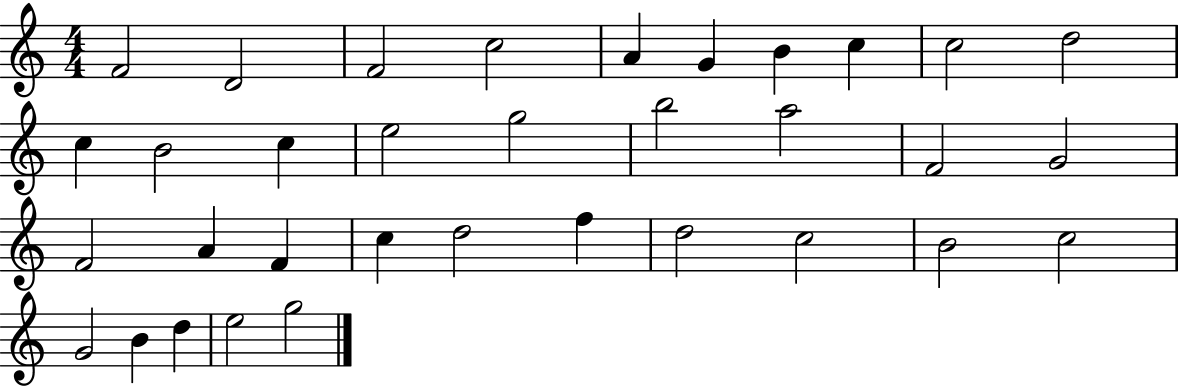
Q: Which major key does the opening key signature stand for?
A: C major